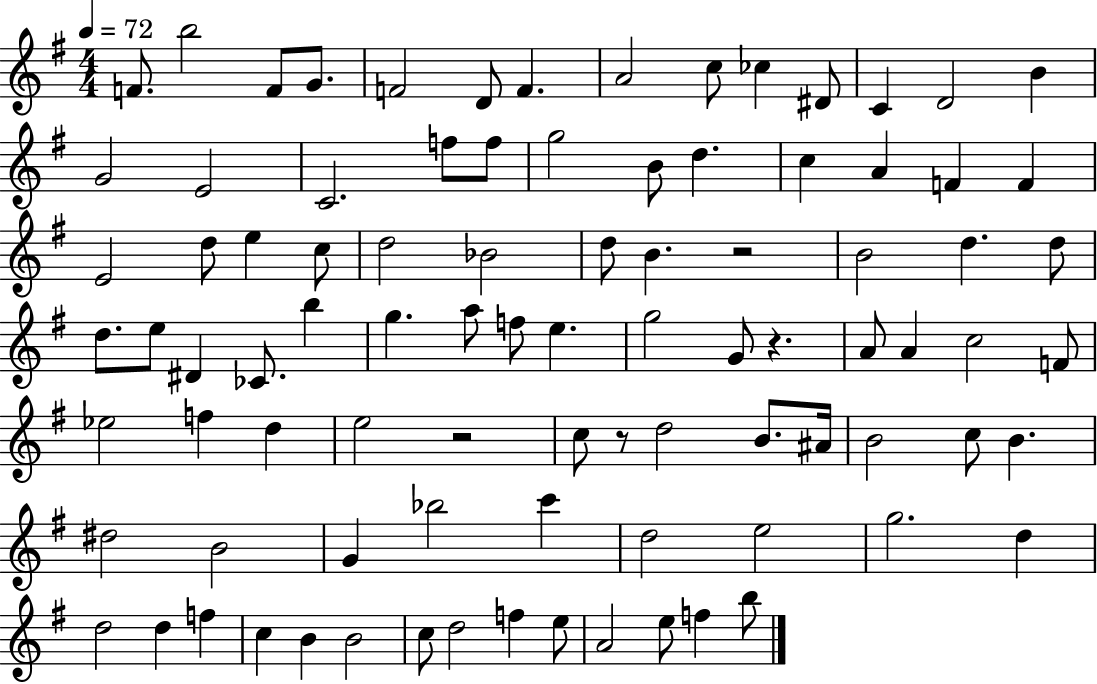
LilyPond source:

{
  \clef treble
  \numericTimeSignature
  \time 4/4
  \key g \major
  \tempo 4 = 72
  f'8. b''2 f'8 g'8. | f'2 d'8 f'4. | a'2 c''8 ces''4 dis'8 | c'4 d'2 b'4 | \break g'2 e'2 | c'2. f''8 f''8 | g''2 b'8 d''4. | c''4 a'4 f'4 f'4 | \break e'2 d''8 e''4 c''8 | d''2 bes'2 | d''8 b'4. r2 | b'2 d''4. d''8 | \break d''8. e''8 dis'4 ces'8. b''4 | g''4. a''8 f''8 e''4. | g''2 g'8 r4. | a'8 a'4 c''2 f'8 | \break ees''2 f''4 d''4 | e''2 r2 | c''8 r8 d''2 b'8. ais'16 | b'2 c''8 b'4. | \break dis''2 b'2 | g'4 bes''2 c'''4 | d''2 e''2 | g''2. d''4 | \break d''2 d''4 f''4 | c''4 b'4 b'2 | c''8 d''2 f''4 e''8 | a'2 e''8 f''4 b''8 | \break \bar "|."
}